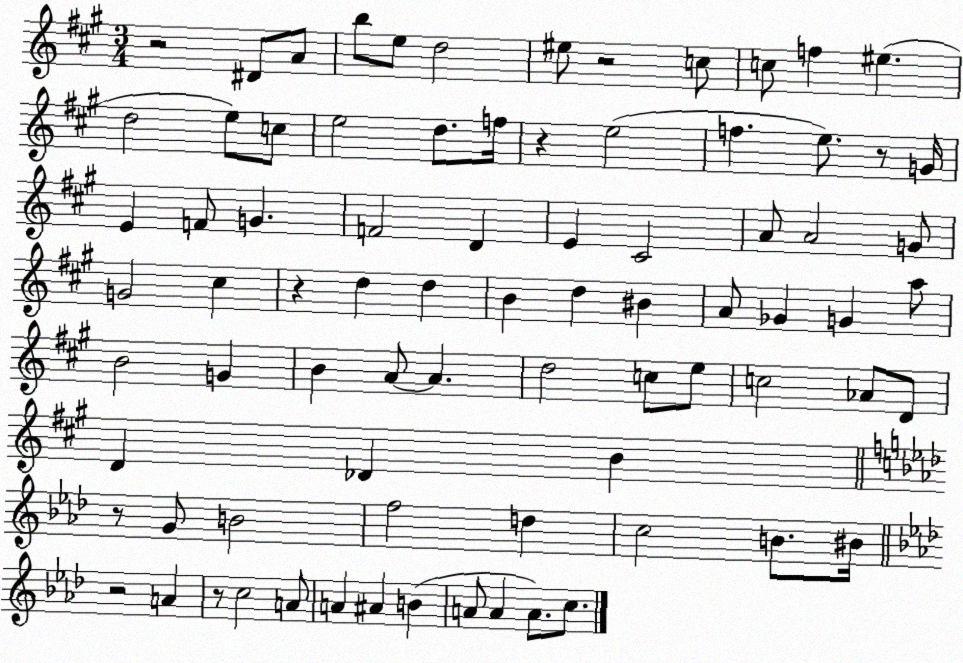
X:1
T:
M:3/4
L:1/8
K:A
z4 ^D A | b e d4 | ^e z4 =c | =c =f2 (^e3 |
d4 e) =c | e4 d3/2 =f/2 | z2 (e4 | =f3 e3/2) z =G/2 |
E2 =F =G3 | =F4 D2 | E2 C4 | A A4 =G |
=G4 c2 | z2 d2 d2 | B2 d2 ^B2 | A _G2 =G2 a |
B4 =G2 | B2 A- A3 | d4 =c e | =c4 _A D |
D2 _D2 B2 ||
K:Fm
z G =B4 | f4 =d2 | c4 =B3/2 ^B/2 ||
K:Fm
z4 =A2 | z c4 =A | =A2 ^A2 (=B2 | =A =A2 =A3/2) c3/2 |]